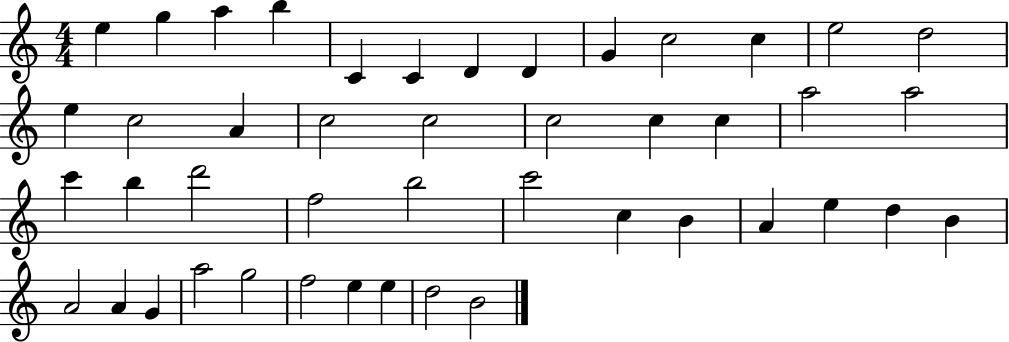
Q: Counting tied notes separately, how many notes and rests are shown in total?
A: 45